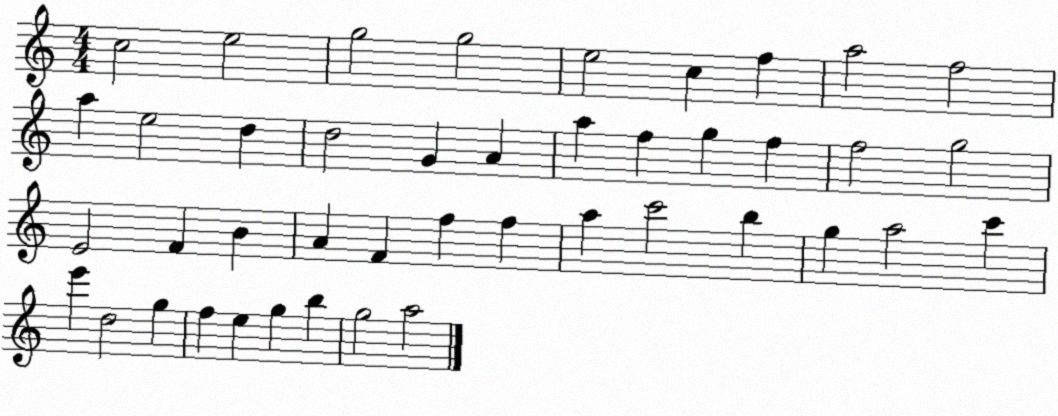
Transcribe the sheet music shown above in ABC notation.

X:1
T:
M:4/4
L:1/8
K:C
c4 e4 | g4 g4 | e4 c2 f2 | a4 f4 |
a2 e4 d2 | d4 G2 A2 | a2 f2 g2 f2 | f4 g4 |
E4 F2 B2 | A2 F2 f2 f2 | a2 c'4 b2 | g2 a4 c'2 |
e'2 d4 g2 | f2 e2 g2 b2 | g4 a4 |]